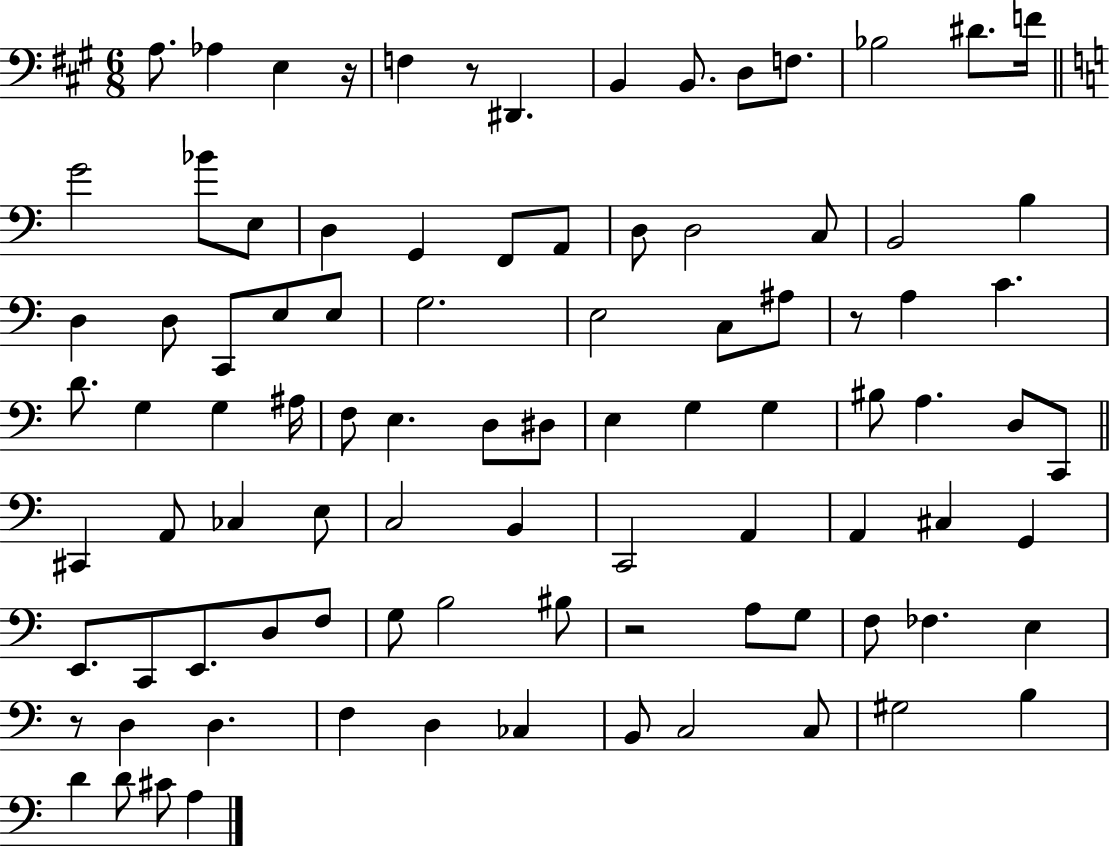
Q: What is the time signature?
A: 6/8